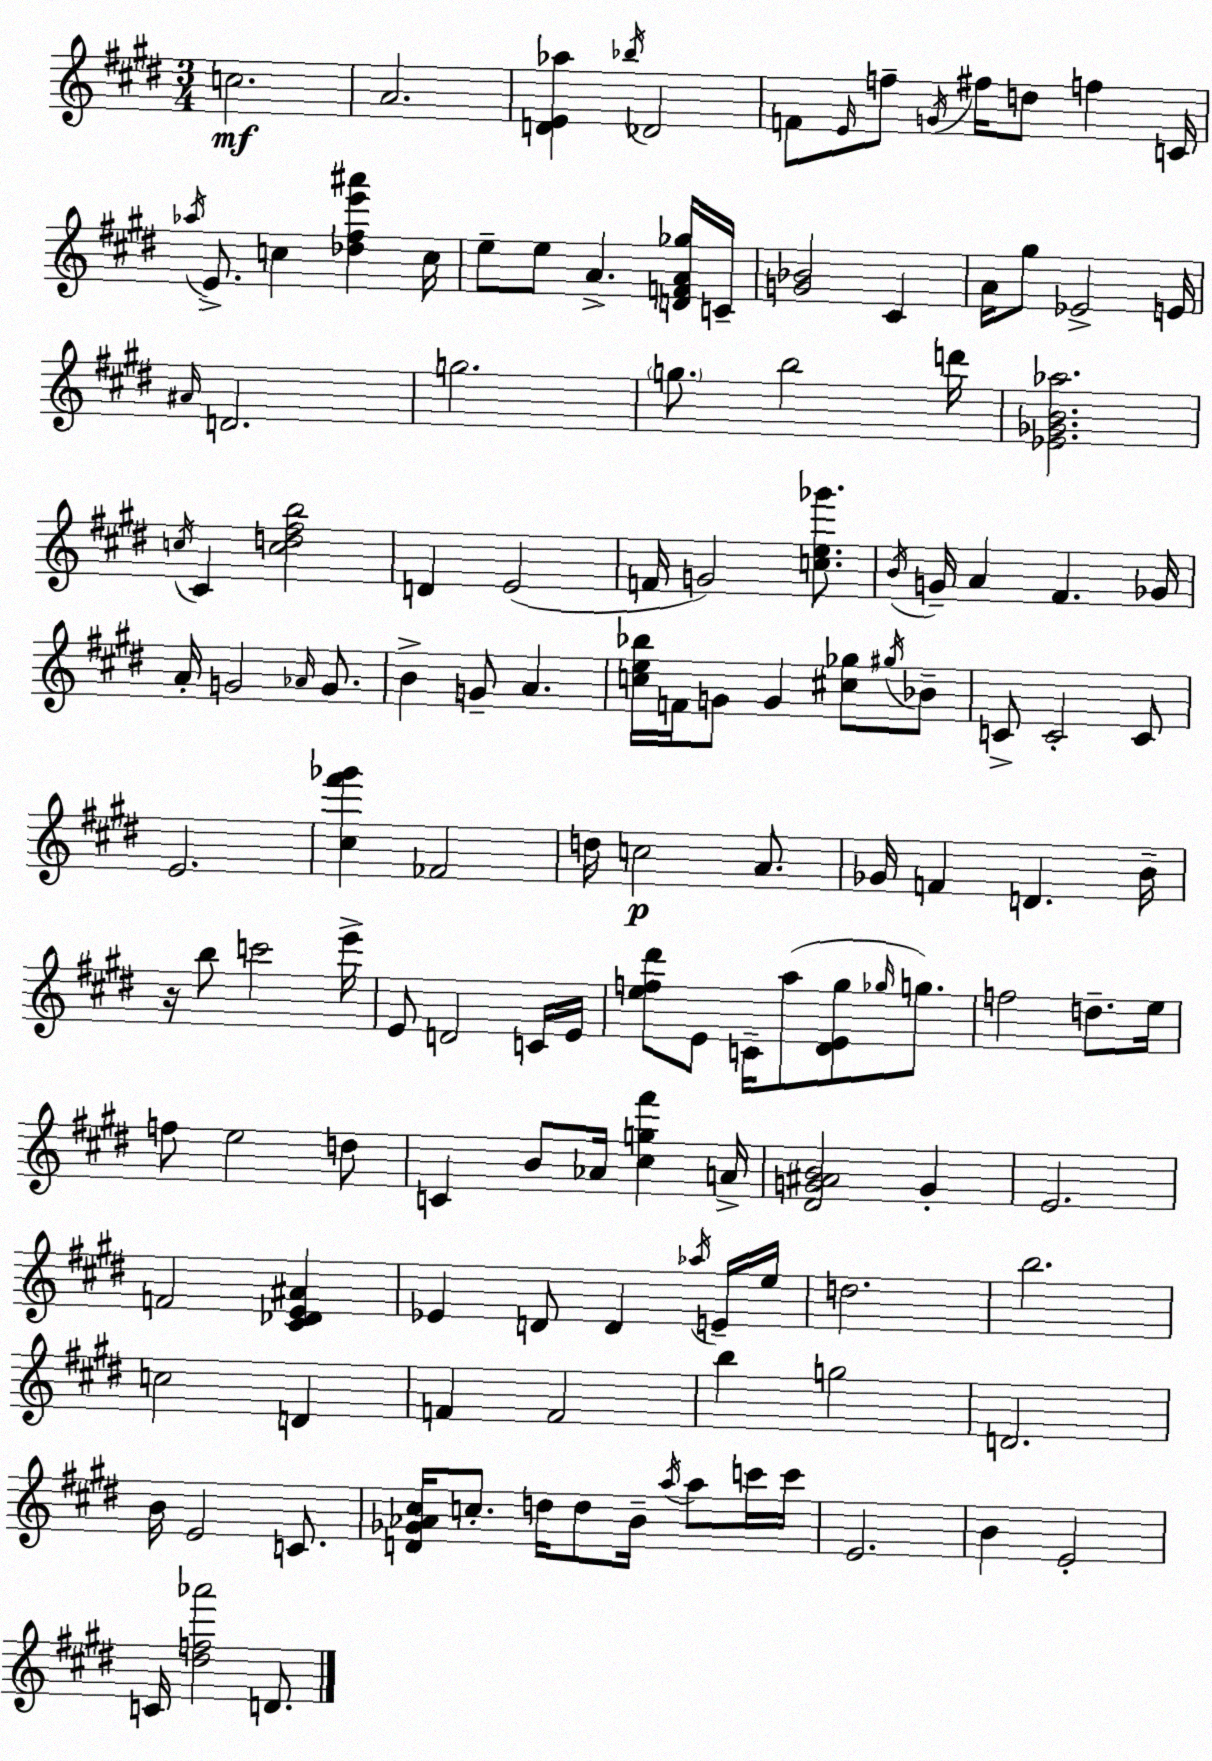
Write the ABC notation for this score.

X:1
T:
M:3/4
L:1/8
K:E
!mf!=c6 | A6 | [=DE_a]2 {/_b/2} _D4 | =F {E/2} !tenuto!=f {/=G/2} ^f/2 =d =f2 =C/2 |
{/_a/2} !accent!E3/2 =c2 [_dfe'^a']2 =c/2 | !tenuto!e e !accent!A3 [=D=FA_g]/2 !tenuto!=C/2 | [=G_B]4 C2 | A/2 g !accent!_E4 =E/2 |
{^A/2} =D6 | =g6 | =g3/2 b4 =d'/2 | [_E_GB_a]6 |
{/=c/2} ^C2 [=c=dfb]4 | =D2 (E4 | =F/2 =G4) [=ce_g']3/2 | {/B/2} !tenuto!=G/2 A2 F3 _G/2 |
.A/2 =G4 {_A/2} =G3/2 | !accent!B2 !tenuto!=G A3 | [=ce_b]/2 =F/2 =G =G2 [^c_g] {/^g/2} !tenuto!_B | !accent!=C .=C4 =C |
E6 | [cf'_g']2 _F4 | =d/2 !p!=c4 A3/2 | _G/2 =F2 =D3 !tenuto!B/2 |
z/2 b =c'4 !accent!e'/2 | E =D4 =C/2 E/2 | [e=fd'] E !tenuto!=C/2 (a [DEg] {_g/2} =g3/2) | =f4 !tenuto!=d3/2 e/2 |
=f e4 =d | =C2 B _A/2 [^c=gf']2 !accent!=A/2 | [D=G^AB]4 .=G2 | E6 |
=F4 [C_DE^A]2 | _E2 =D =D2 {/_a/2} !tenuto!=E/2 =e/2 | =d6 | b6 |
=c4 =D2 | =F2 =F4 | b2 =g4 | =D6 |
B/2 E4 =C3/2 | [=D_G_Ac]/2 .=c3/2 =d/2 =d !tenuto!B/2 {/=a/2} =a =c'/2 =c'/2 | E6 | B2 .E4 |
=C/2 [d=f_a']4 =D3/2 |]